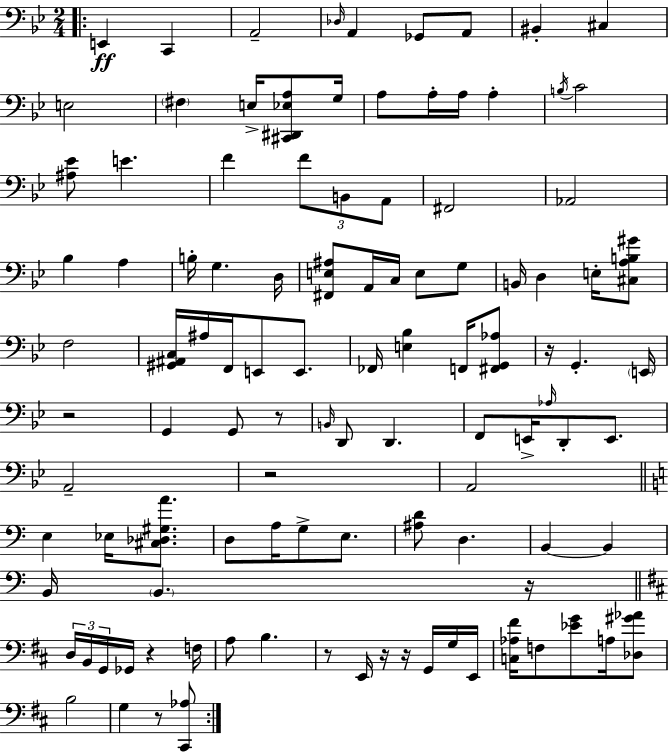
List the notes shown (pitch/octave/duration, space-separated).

E2/q C2/q A2/h {Db3/s} A2/q Gb2/e A2/e B#2/q C#3/q E3/h F#3/q E3/s [C#2,D#2,Eb3,A3]/e G3/s A3/e A3/s A3/s A3/q {B3/s} C4/h [A#3,Eb4]/e E4/q. F4/q 3(F4/e B2/e A2/e) F#2/h Ab2/h Bb3/q A3/q B3/s G3/q. D3/s [F#2,E3,A#3]/e A2/s C3/s E3/e G3/e B2/s D3/q E3/s [C#3,A3,B3,G#4]/e F3/h [G#2,A#2,C3]/s A#3/s F2/s E2/e E2/e. Fb2/s [E3,Bb3]/q F2/s [F#2,G2,Ab3]/e R/s G2/q. E2/s R/h G2/q G2/e R/e {B2/s} D2/e D2/q. F2/e E2/s {Ab3/s} D2/e E2/e. A2/h R/h A2/h E3/q Eb3/s [C#3,Db3,G#3,A4]/e. D3/e A3/s G3/e E3/e. [A#3,D4]/e D3/q. B2/q B2/q B2/s B2/q. R/s 3(D3/s B2/s G2/s) Gb2/s R/q F3/s A3/e B3/q. R/e E2/s R/s R/s G2/s G3/s E2/s [C3,Ab3,F#4]/s F3/e [Eb4,G4]/e A3/s [Db3,G#4,Ab4]/e B3/h G3/q R/e [C#2,Ab3]/e